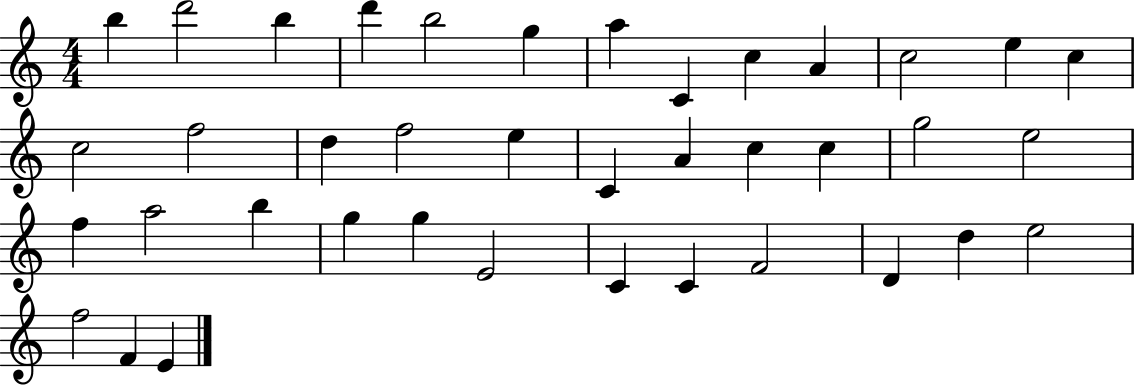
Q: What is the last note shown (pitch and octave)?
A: E4